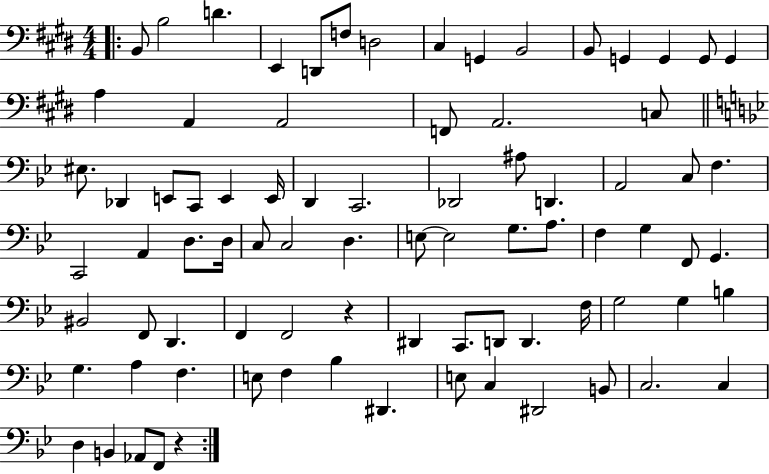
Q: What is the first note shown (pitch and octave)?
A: B2